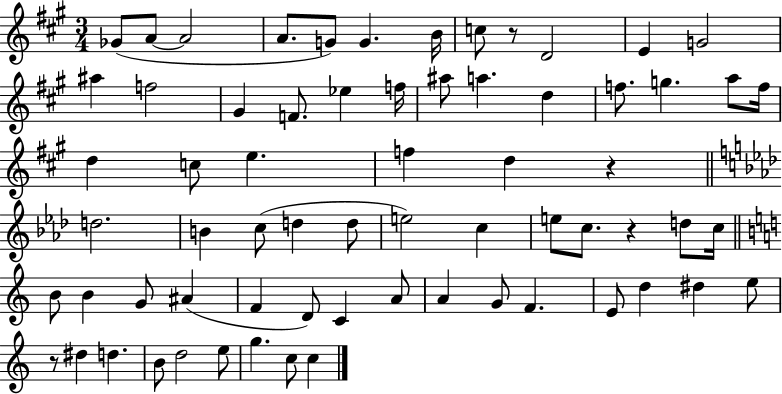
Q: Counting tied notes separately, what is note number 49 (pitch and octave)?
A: A4